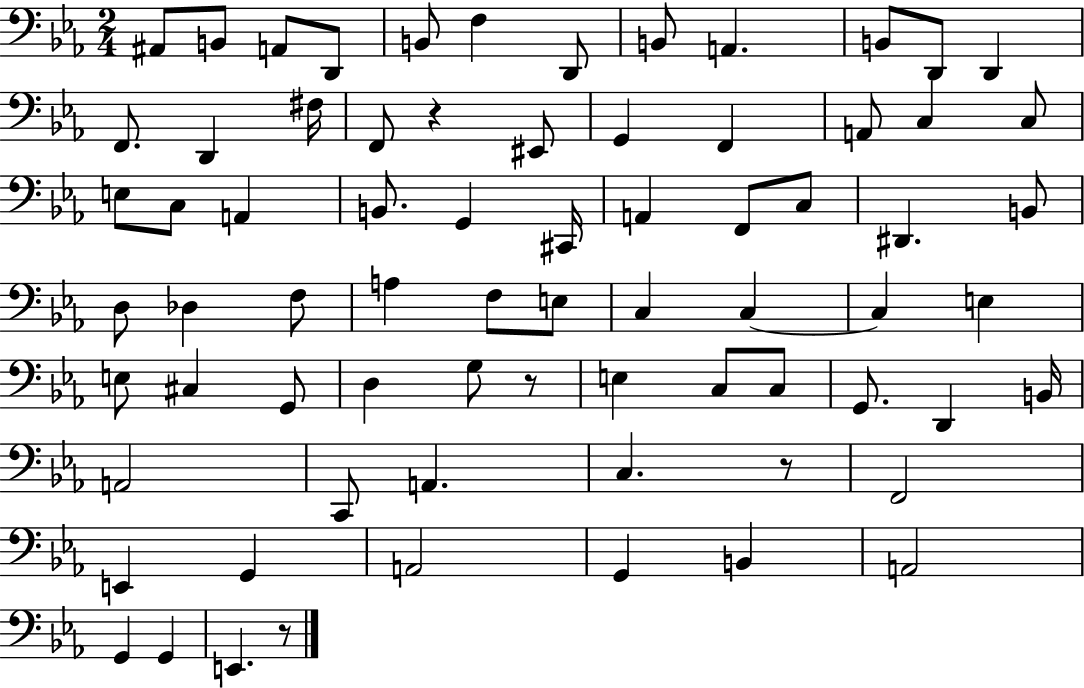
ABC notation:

X:1
T:
M:2/4
L:1/8
K:Eb clef=bass
^A,, =B,, =A,, D,, | =B,, F,2 D,, | =B,, =A,,3 | =B,, D,, D,,2 |
F,,3/2 D,,2 ^F,/2 | F,, z2 ^E,, | G,,2 F,,2 | =A,, C,2 C, |
=E, C, =A,,2 | =B,,3/2 G,,2 ^C,,/2 | =A,,2 F,, C, | ^D,,3 =B,, |
D, _D,2 F, | =A,2 F, =E, | C,2 C,2- | C,2 =E,2 |
=E, ^C,2 G,, | D,2 G, z | =E,2 C, C, | G,,3/2 D,,2 =B,,/2 |
=A,,4 | C,, =A,,3 | C,3 z | F,,4 |
=E,,2 G,,2 | =A,,4 | G,,2 =B,,2 | =A,,4 |
G,,2 G,,2 | =E,,3 z |]